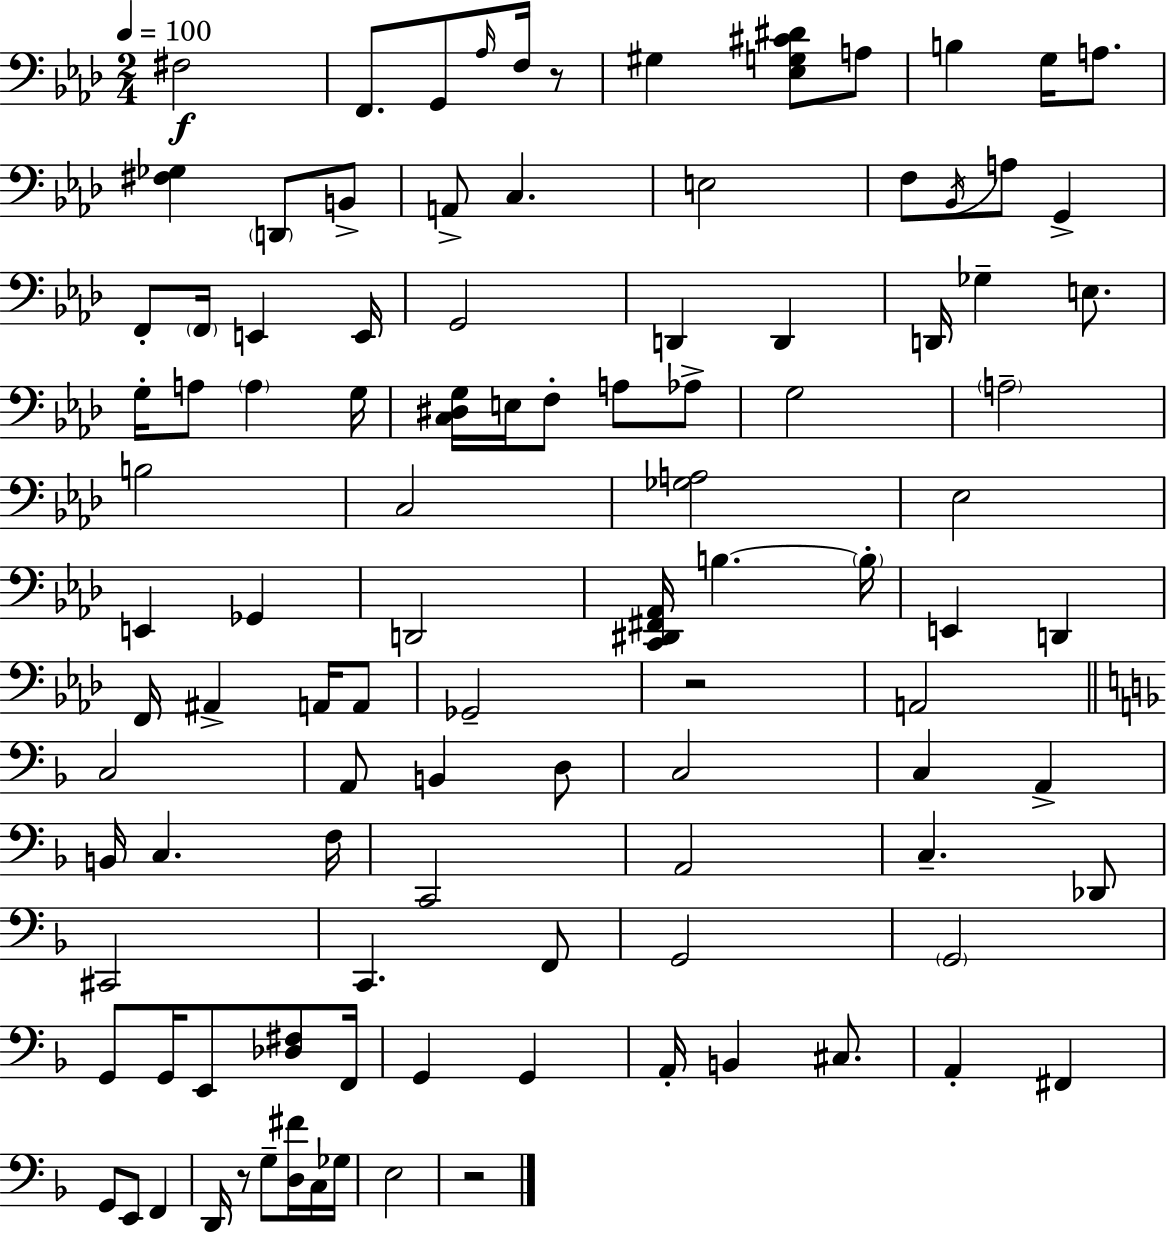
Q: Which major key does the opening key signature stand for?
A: Ab major